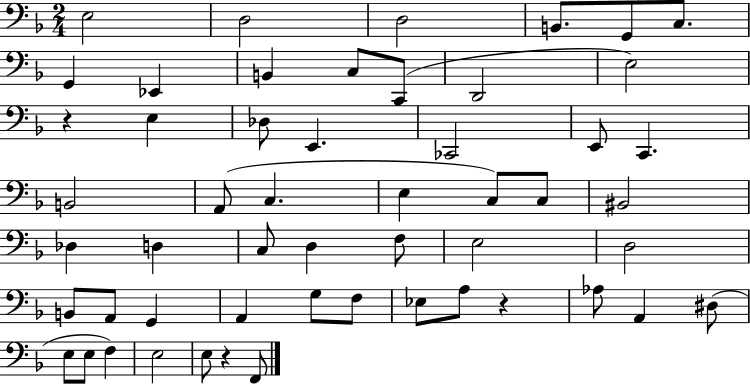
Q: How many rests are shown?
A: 3